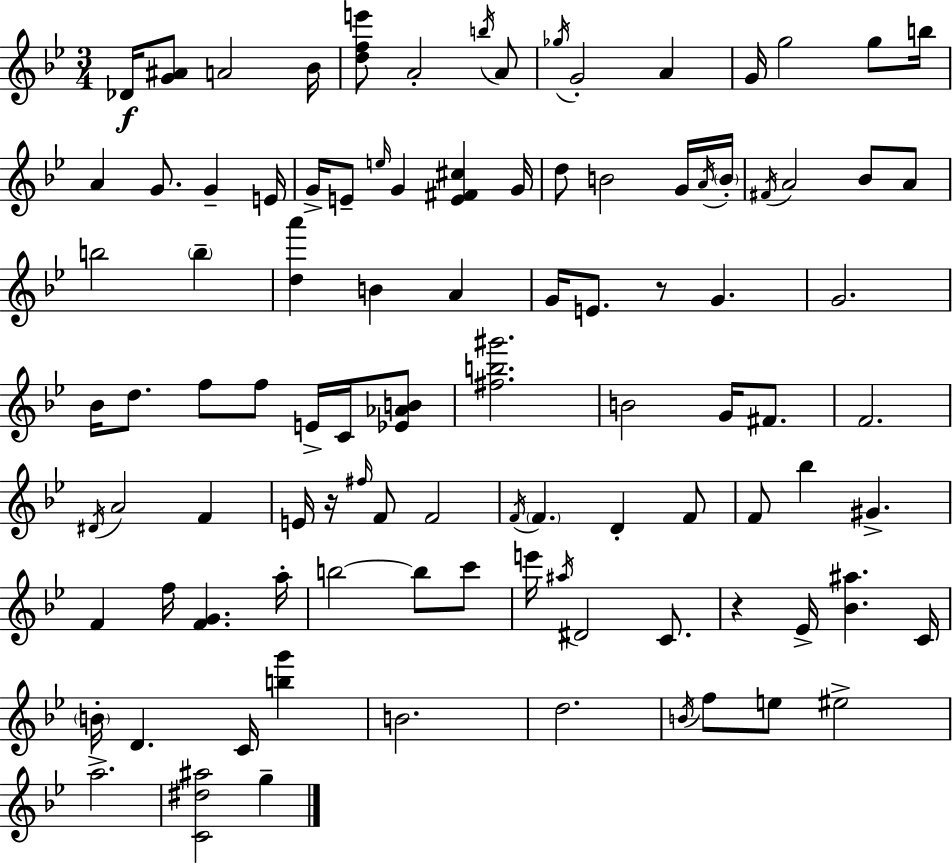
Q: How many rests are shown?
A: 3